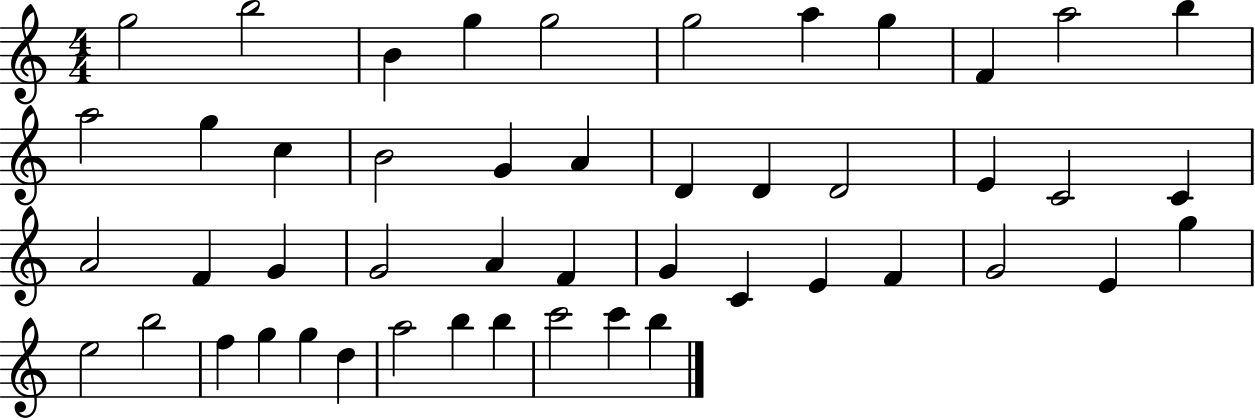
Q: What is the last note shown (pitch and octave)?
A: B5